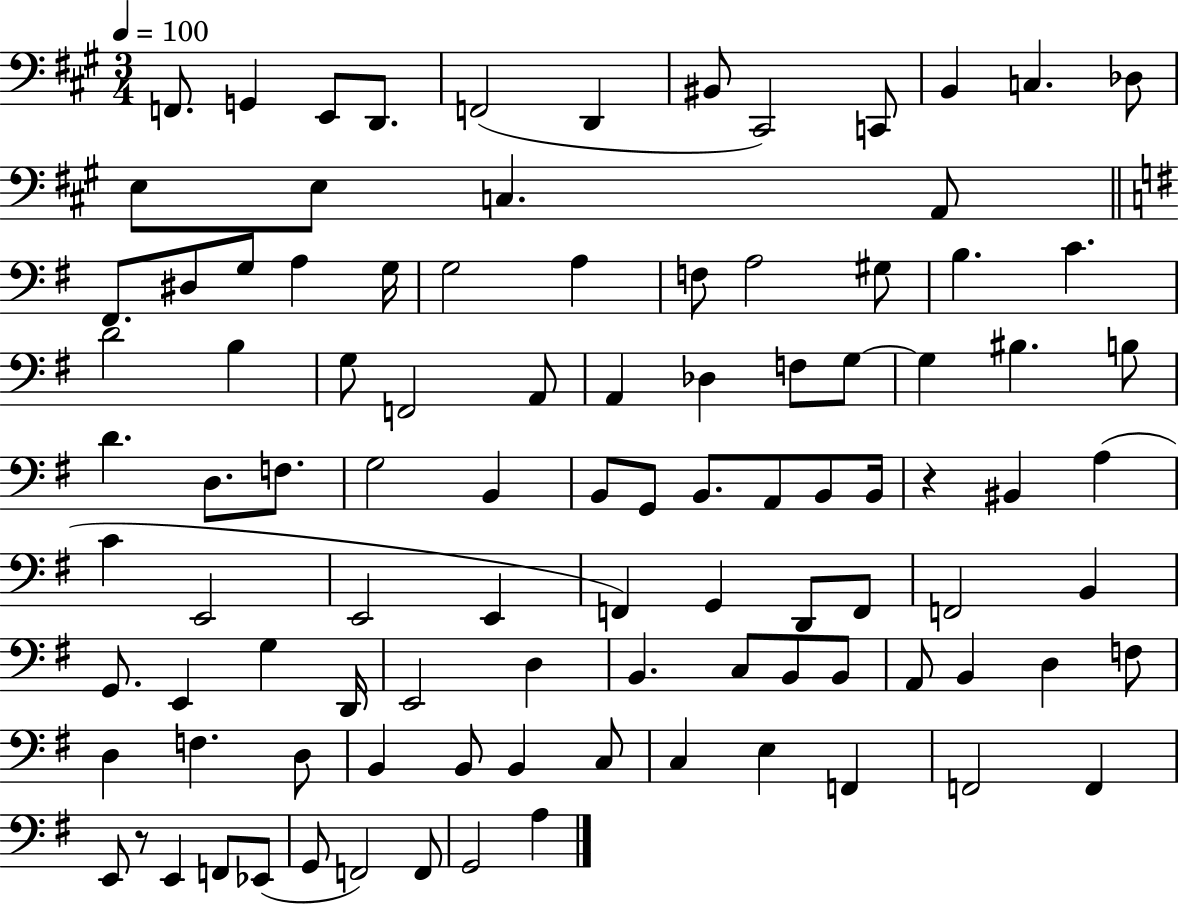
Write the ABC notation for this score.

X:1
T:
M:3/4
L:1/8
Q:1/4=100
K:A clef=bass
=F,,3/2 =G,,2 E,, D,,3/2 | (=F,,4 D,,2 | ^B,, C,,4) =C,, | B,,2 =C,3 _D, |
E, E, =C,3 A,, ||
K:G clef=bass
F,,3/2 ^D, G, A,2 G,/2 | G,4 A,2 | =F, A,4 ^G, | B,3 C3 |
D4 B,2 | G, =F,,4 A,, | A,,2 _D,2 =F, G,- | G,2 ^B,3 =B, |
D3 D,3/2 =F,3/2 | G,4 B,,2 | B,, G,, B,,3/2 A,, B,, B,,/2 | z2 ^B,,2 (A,2 |
C2 E,,4 | E,,4 E,,2 | =F,,2) G,,2 D,, =F,, | =F,,4 B,,2 |
G,,3/2 E,,2 G,2 D,,/2 | E,,4 D,2 | B,,3 C, B,, B,, | A,, B,,2 D,2 =F, |
D,2 =F,3 D, | B,,2 B,, B,,2 C, | C,2 E,2 =F,,2 | =F,,4 =F,,2 |
E,, z E,,2 =F,, (_E,, | G,, =F,,4) =F,, | G,,4 A,2 |]